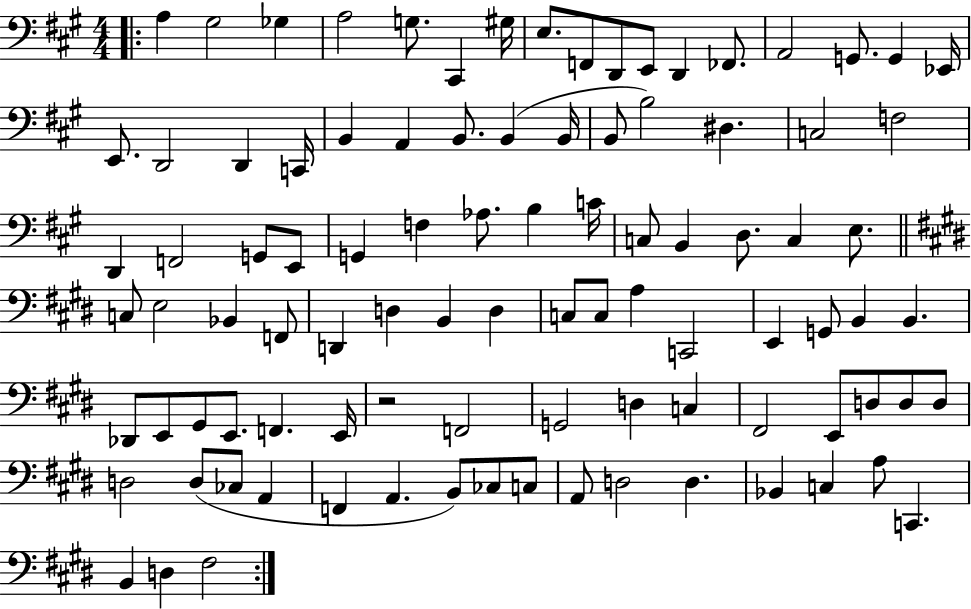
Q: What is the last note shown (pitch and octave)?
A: F#3